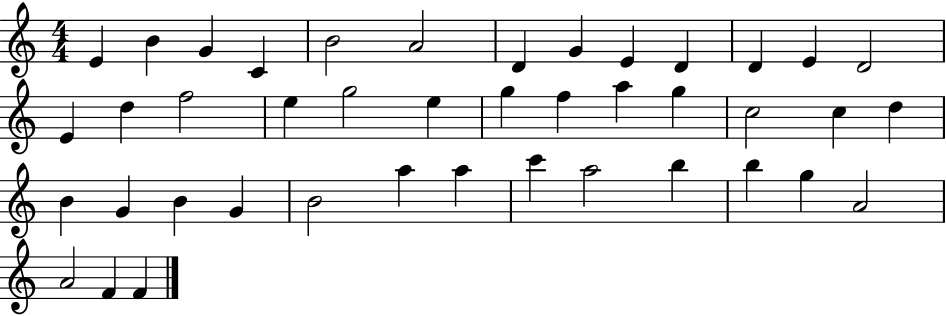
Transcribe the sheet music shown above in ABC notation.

X:1
T:
M:4/4
L:1/8
K:C
E2 B2 G2 C2 | B4 A4 | D2 G2 E2 D2 | D2 E2 D4 |
E2 d2 f4 | e2 g4 e2 | g2 f2 a2 g2 | c4 c2 d2 |
B2 G2 B2 G2 | B4 a2 a2 | c'2 a4 b2 | b2 g2 A4 |
A4 F2 F2 |]